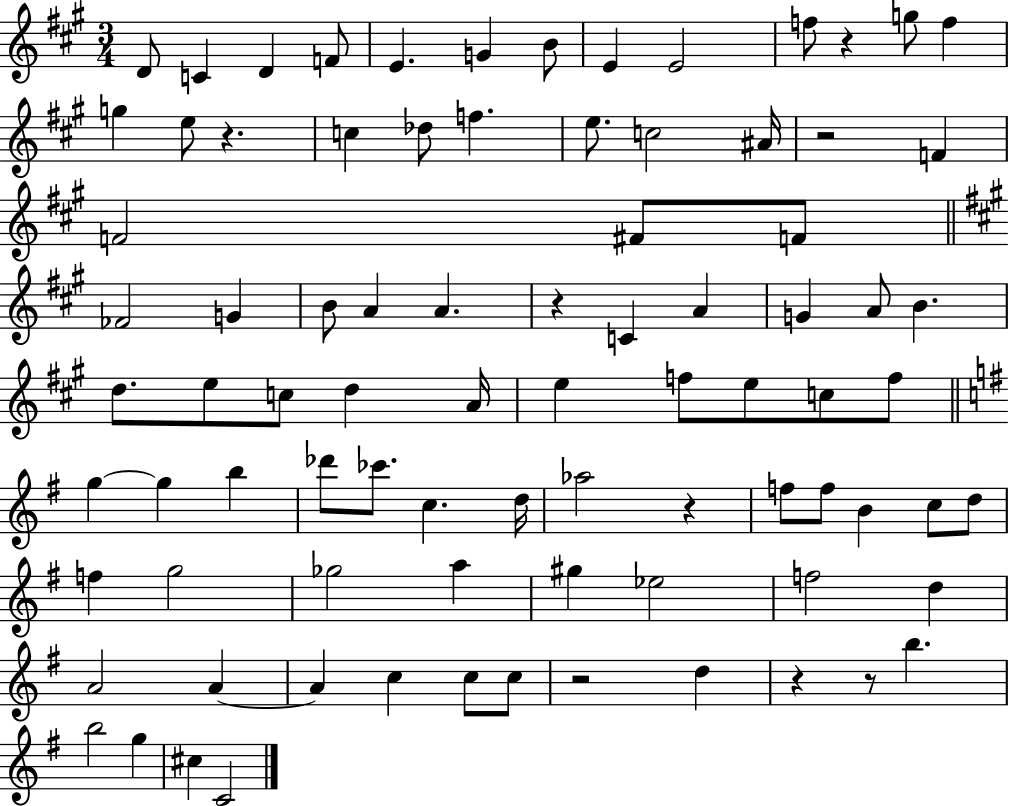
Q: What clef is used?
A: treble